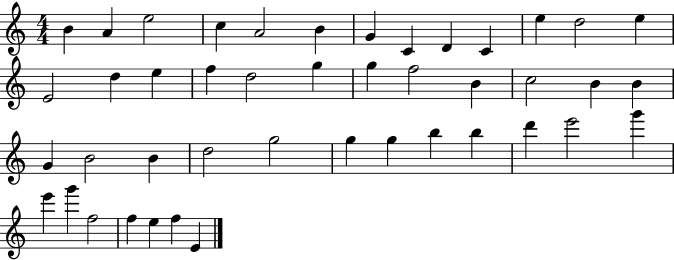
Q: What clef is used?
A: treble